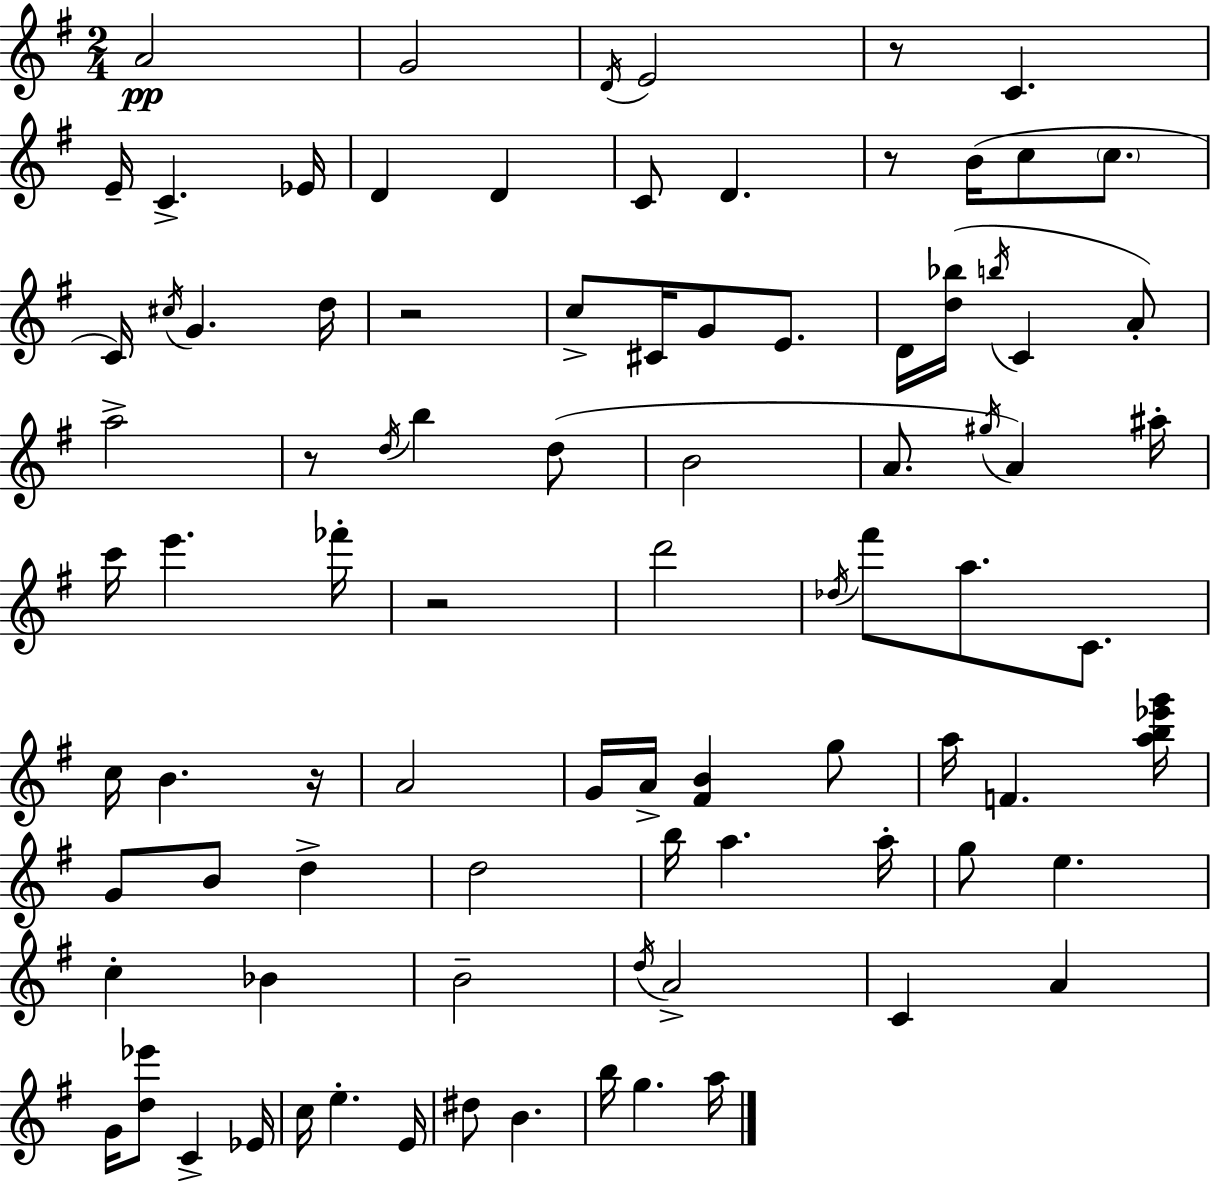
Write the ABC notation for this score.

X:1
T:
M:2/4
L:1/8
K:Em
!pp!A4 | G4 | {/D/2} E4 | z C3 |
!tenuto!E/2 !accent!C3 _E/2 | D2 D2 | C D3 | z (B/2 c c3/2 |
C/2) {/^c/2} G3 d/2 | z4 | !accent!c ^C/2 G E3/2 | D/2 ([d_b]/2 {/=b/2} C2 .A) |
!accent!a4 | z {/d/2} b2 (d | B4 | A3/2 {/^g/2} A2) .^a/2 |
c'/2 e'3 ._f'/2 | z4 | d'4 | {/_d/2} f' a3/2 C3/2 |
c/2 B3 z/2 | A4 | G/2 !accent!A/2 [FB]2 g | a/2 =F3 [ab_e'g']/2 |
G B !accent!d2 | d4 | b/2 a3 .a/2 | g e3 |
.c2 _B2 | !tenuto!B4 | {/d/2} !accent!A4 | C2 A2 |
G/2 [d_e'] !accent!C2 _E/2 | c/2 .e3 E/2 | ^d B3 | b/2 g3 a/2 |]